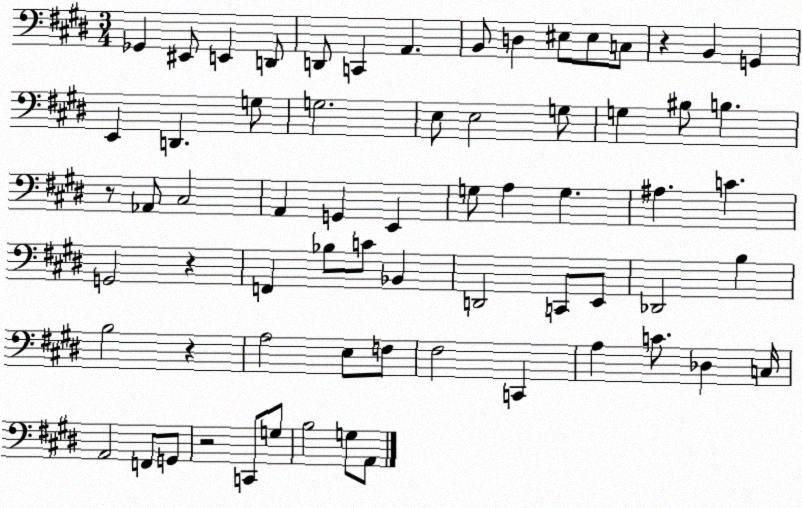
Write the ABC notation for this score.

X:1
T:
M:3/4
L:1/8
K:E clef=bass
_G,,2 ^E,, =E,,2 =D,, | =D,, =C,,2 A,,3 | B,, =D,2 ^E, ^E, =C, | z2 B,,2 =G,,2 |
E,,2 =D,,3 =G, | =G,6 | E, E,4 =G, | =G,2 ^B, =B,3 |
z _A,, C,4 | A,,2 =G,,2 E,,2 | =G, A,2 =G,3 | ^A,3 =C3 |
=G,,4 z2 | =F,,2 _B, =C _B,,2 | =D,,4 =C,, E,, | _D,,4 B,2 |
B,4 z2 | A,4 E, =F, | F,4 =C,,2 | A,2 =C3/2 _D,2 =C,/2 |
A,,4 =F,, =G,, | z4 =C,, =G, | B,4 =G, A,, |]